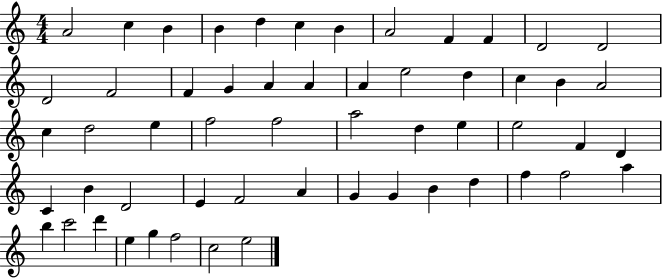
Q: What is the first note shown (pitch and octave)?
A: A4